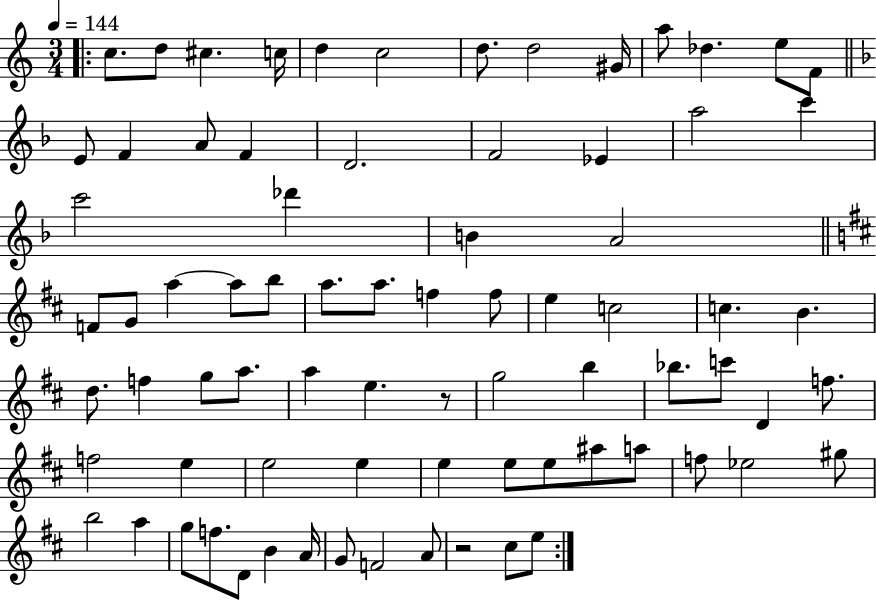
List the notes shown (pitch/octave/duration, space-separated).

C5/e. D5/e C#5/q. C5/s D5/q C5/h D5/e. D5/h G#4/s A5/e Db5/q. E5/e F4/e E4/e F4/q A4/e F4/q D4/h. F4/h Eb4/q A5/h C6/q C6/h Db6/q B4/q A4/h F4/e G4/e A5/q A5/e B5/e A5/e. A5/e. F5/q F5/e E5/q C5/h C5/q. B4/q. D5/e. F5/q G5/e A5/e. A5/q E5/q. R/e G5/h B5/q Bb5/e. C6/e D4/q F5/e. F5/h E5/q E5/h E5/q E5/q E5/e E5/e A#5/e A5/e F5/e Eb5/h G#5/e B5/h A5/q G5/e F5/e. D4/e B4/q A4/s G4/e F4/h A4/e R/h C#5/e E5/e